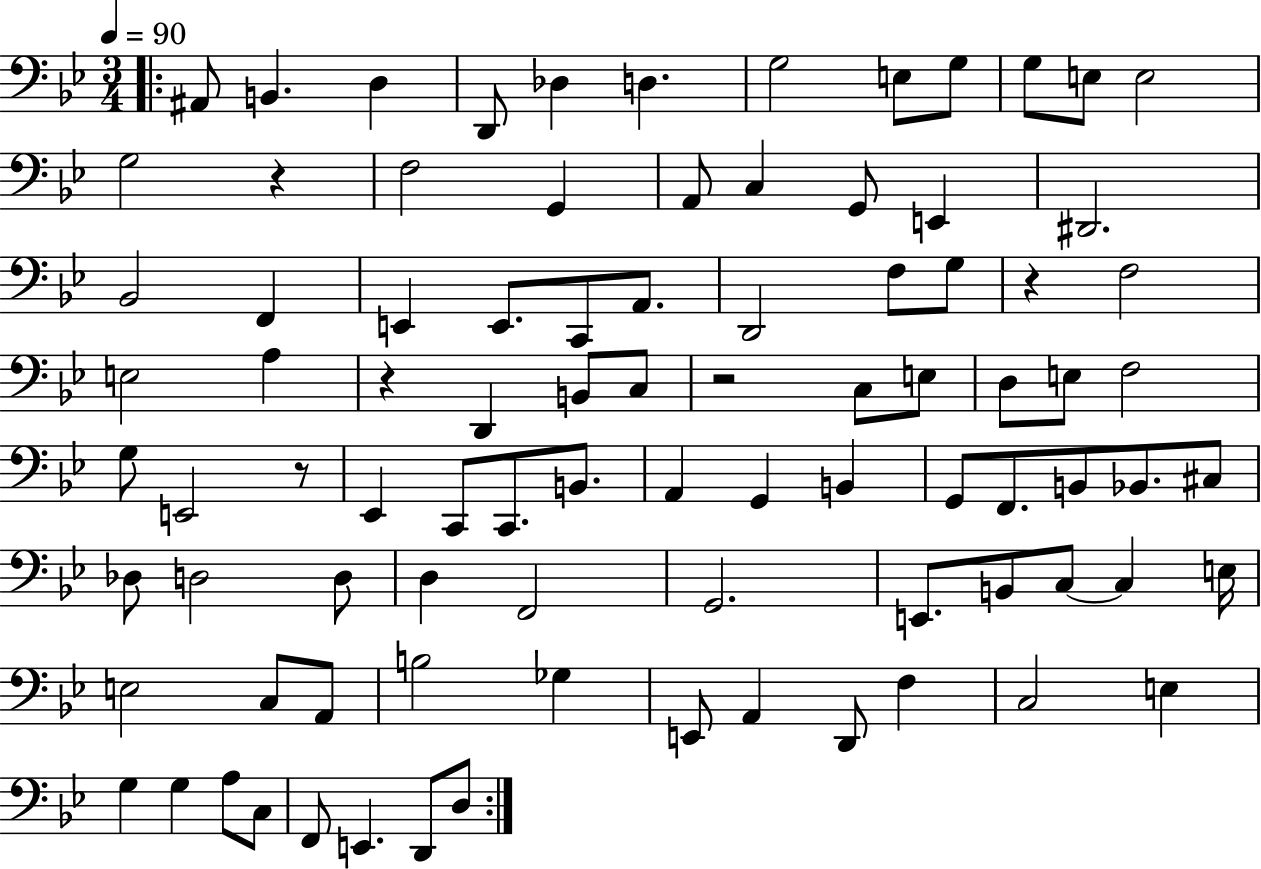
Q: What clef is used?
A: bass